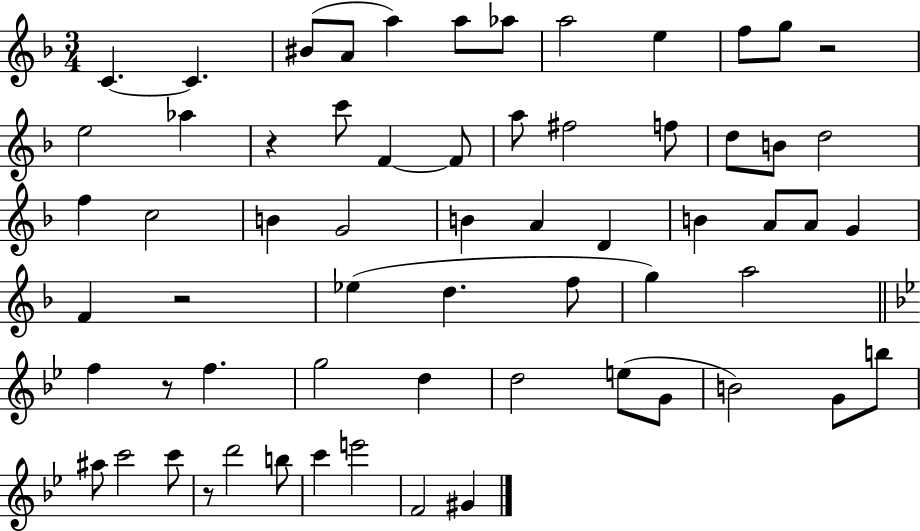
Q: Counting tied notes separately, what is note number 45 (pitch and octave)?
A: E5